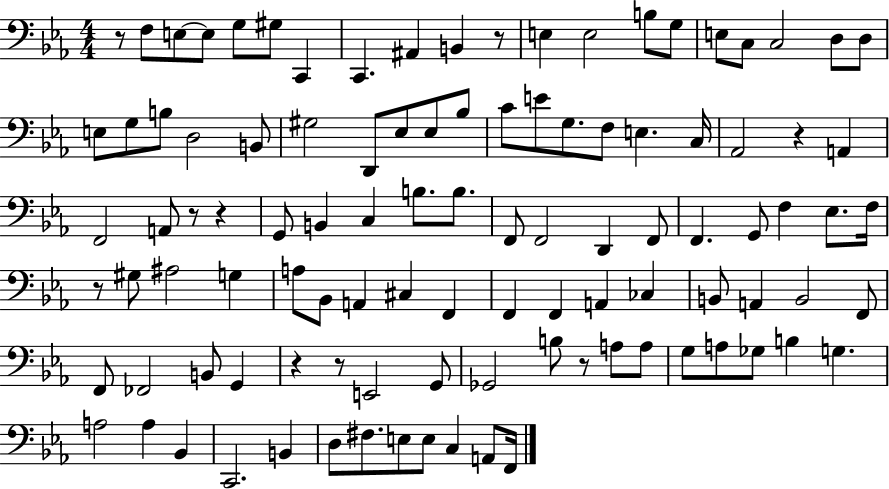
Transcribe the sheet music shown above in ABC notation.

X:1
T:
M:4/4
L:1/8
K:Eb clef=bass
z F, =E,- =E, G, ^G, C,,2 | C,,3 ^A,,2 =B,,2 z | =E,2 =E,4 =B, G, | =E, C, C,4 D, D, |
=E, G, =B, D,4 =B,, | ^G,4 D,, E, E, B, | C =E G,3/2 F, =E,3 C,/2 | A,,4 z2 =A,,2 |
F,,4 =A,, z z2 | G,, =B,,2 C,2 =B,3/2 =B,3/2 | F,, F,,4 D,,2 F,, | F,,3 G,, F,2 E,3/2 F,/2 |
z ^G, ^A,4 =G,2 | =A, B,, =A,,2 ^C,2 F,,2 | F,,2 F,,2 =A,,2 _C,2 | =B,, =A,,2 =B,,4 F,, |
F,, _F,,4 =B,, G,,2 | z2 z =E,,4 G,, | _G,,4 =B, z =A, =A, | G, =A, _G, =B,2 =G,3 |
=A,4 =A,2 B,,2 | C,,6 =B,,2 | D, ^F,3/2 =E, =E, C,2 =A,, =F,,/2 |]